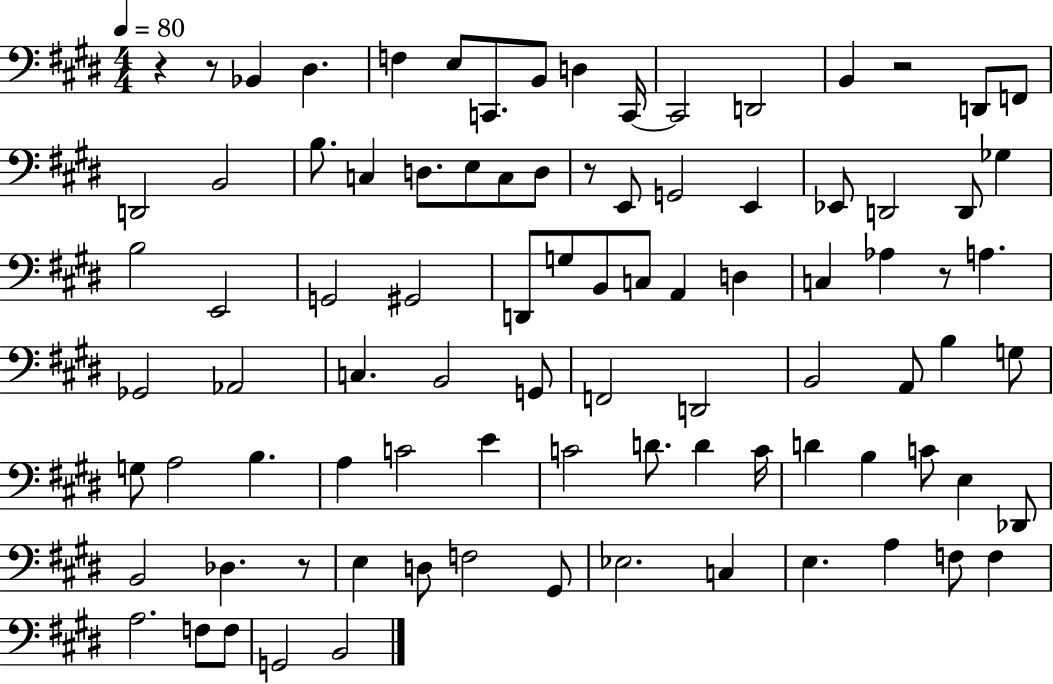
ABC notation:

X:1
T:
M:4/4
L:1/8
Q:1/4=80
K:E clef=bass
z2 z _B,,2 D,3 | =F,2 E, =C,,3/2 B,, =D,2 =C,,/2- | =C,,4 =D,,4 | B,,2 z4 =D,, =F,, |
=D,,4 B,,4 | B,3/2 =C,2 =D,3/2 E, =C, =D, | z E,, =G,,4 E,,2 | _E,, =D,,4 =D,, _G,2 |
B,4 E,,4 | =G,,4 ^G,,4 | =D,, =G, B,, =C, A,,2 =D,2 | =C,2 _A,2 z =A,3 |
_G,,4 _A,,4 | =C,3 B,,4 =G,, | =F,,4 =D,,4 | B,,4 A,, B,2 =G, |
=G, A,4 B,3 | A,2 =C4 E2 | =C4 =D3/2 =D2 =C/2 | =D2 B,2 =C E,2 _D,, |
B,,4 _D,3 z | E,2 =D, =F,4 G,, | _E,6 =C,2 | E,3 A,2 =F, =F,2 |
A,6 =F, =F, | =G,,4 B,,4 |]